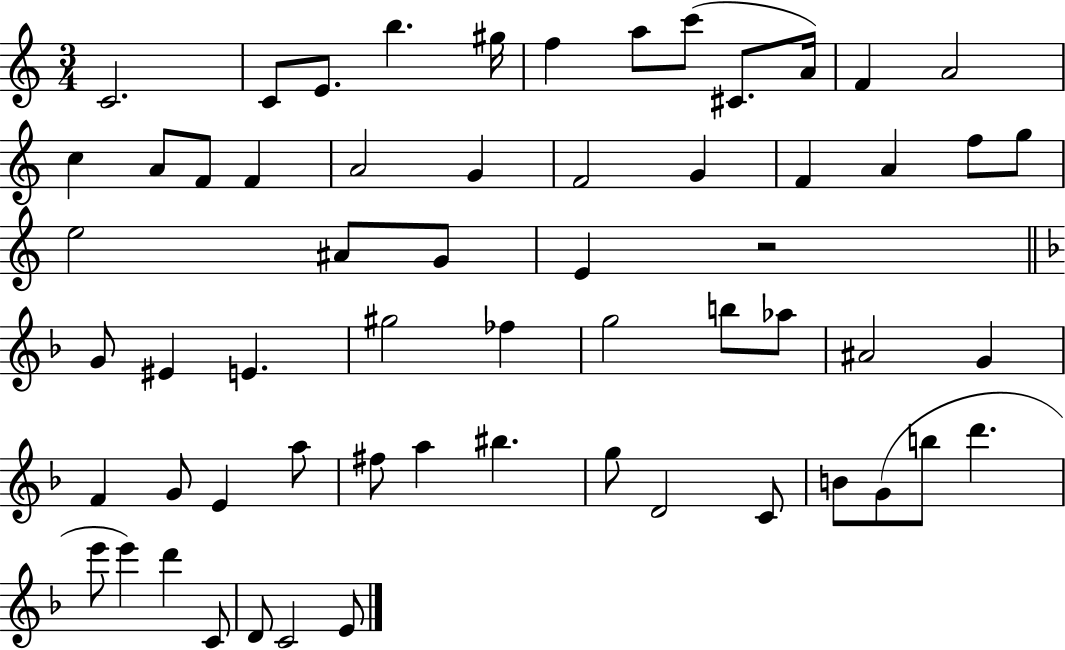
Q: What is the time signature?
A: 3/4